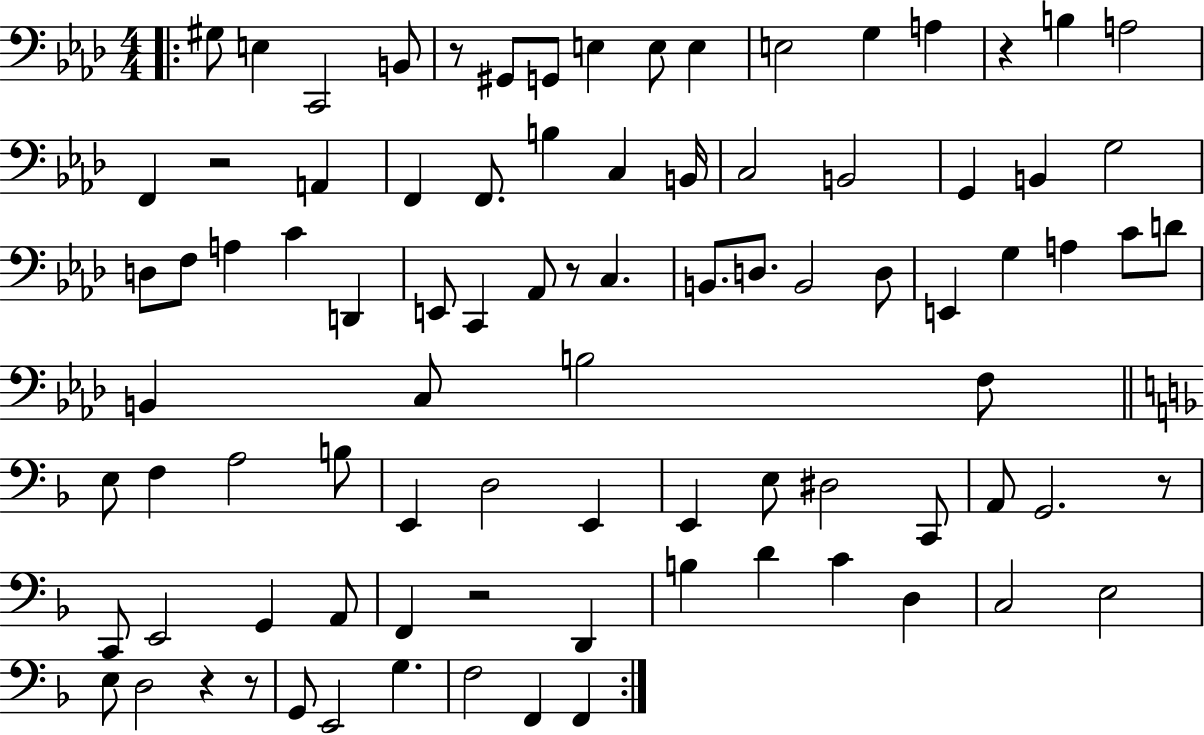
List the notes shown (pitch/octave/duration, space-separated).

G#3/e E3/q C2/h B2/e R/e G#2/e G2/e E3/q E3/e E3/q E3/h G3/q A3/q R/q B3/q A3/h F2/q R/h A2/q F2/q F2/e. B3/q C3/q B2/s C3/h B2/h G2/q B2/q G3/h D3/e F3/e A3/q C4/q D2/q E2/e C2/q Ab2/e R/e C3/q. B2/e. D3/e. B2/h D3/e E2/q G3/q A3/q C4/e D4/e B2/q C3/e B3/h F3/e E3/e F3/q A3/h B3/e E2/q D3/h E2/q E2/q E3/e D#3/h C2/e A2/e G2/h. R/e C2/e E2/h G2/q A2/e F2/q R/h D2/q B3/q D4/q C4/q D3/q C3/h E3/h E3/e D3/h R/q R/e G2/e E2/h G3/q. F3/h F2/q F2/q